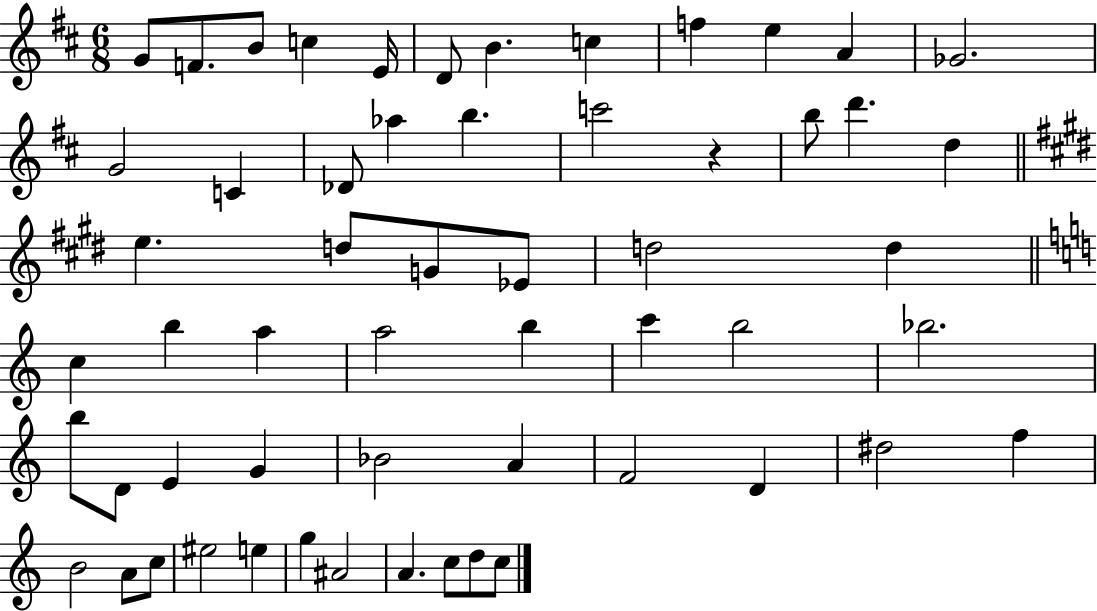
{
  \clef treble
  \numericTimeSignature
  \time 6/8
  \key d \major
  g'8 f'8. b'8 c''4 e'16 | d'8 b'4. c''4 | f''4 e''4 a'4 | ges'2. | \break g'2 c'4 | des'8 aes''4 b''4. | c'''2 r4 | b''8 d'''4. d''4 | \break \bar "||" \break \key e \major e''4. d''8 g'8 ees'8 | d''2 d''4 | \bar "||" \break \key a \minor c''4 b''4 a''4 | a''2 b''4 | c'''4 b''2 | bes''2. | \break b''8 d'8 e'4 g'4 | bes'2 a'4 | f'2 d'4 | dis''2 f''4 | \break b'2 a'8 c''8 | eis''2 e''4 | g''4 ais'2 | a'4. c''8 d''8 c''8 | \break \bar "|."
}